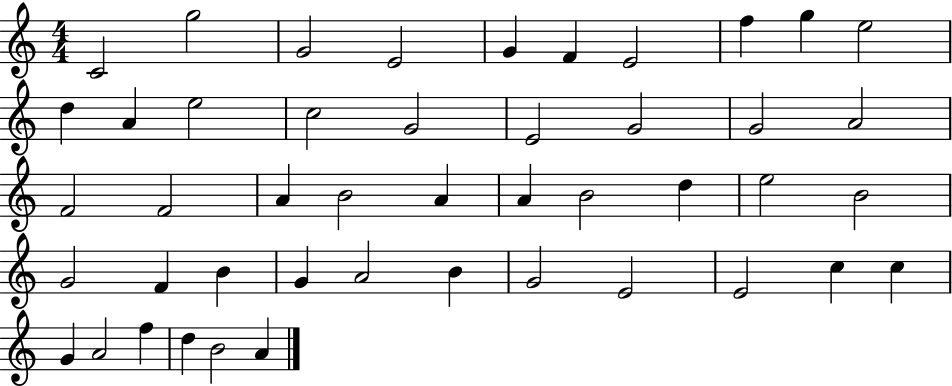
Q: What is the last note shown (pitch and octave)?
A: A4